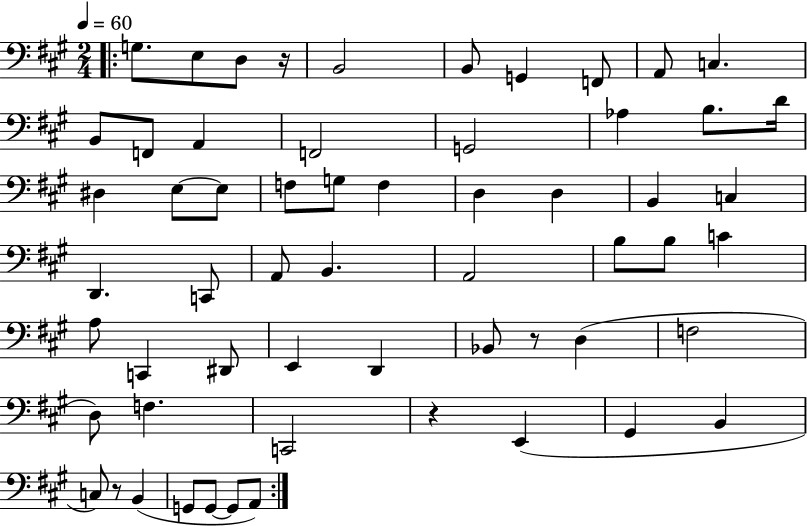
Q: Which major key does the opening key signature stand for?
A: A major